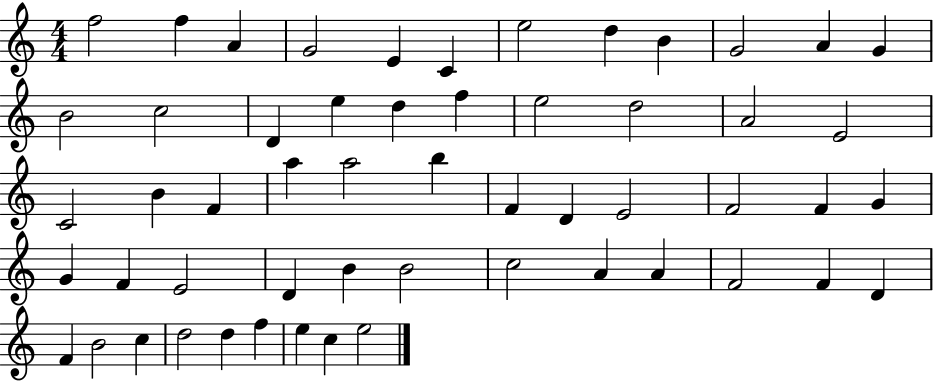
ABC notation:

X:1
T:
M:4/4
L:1/8
K:C
f4 f2 A2 | G4 E2 C2 | e4 d2 B2 | G4 A2 G2 |
B4 c4 | D2 e2 d2 f2 | e4 d4 | A4 E4 |
C4 B2 F2 | a2 a4 b2 | F2 D2 E4 | F4 F2 G2 |
G2 F2 E4 | D2 B2 B4 | c4 A2 A2 | F4 F2 D2 |
F2 B4 c2 | d4 d2 f2 | e2 c2 e4 |]